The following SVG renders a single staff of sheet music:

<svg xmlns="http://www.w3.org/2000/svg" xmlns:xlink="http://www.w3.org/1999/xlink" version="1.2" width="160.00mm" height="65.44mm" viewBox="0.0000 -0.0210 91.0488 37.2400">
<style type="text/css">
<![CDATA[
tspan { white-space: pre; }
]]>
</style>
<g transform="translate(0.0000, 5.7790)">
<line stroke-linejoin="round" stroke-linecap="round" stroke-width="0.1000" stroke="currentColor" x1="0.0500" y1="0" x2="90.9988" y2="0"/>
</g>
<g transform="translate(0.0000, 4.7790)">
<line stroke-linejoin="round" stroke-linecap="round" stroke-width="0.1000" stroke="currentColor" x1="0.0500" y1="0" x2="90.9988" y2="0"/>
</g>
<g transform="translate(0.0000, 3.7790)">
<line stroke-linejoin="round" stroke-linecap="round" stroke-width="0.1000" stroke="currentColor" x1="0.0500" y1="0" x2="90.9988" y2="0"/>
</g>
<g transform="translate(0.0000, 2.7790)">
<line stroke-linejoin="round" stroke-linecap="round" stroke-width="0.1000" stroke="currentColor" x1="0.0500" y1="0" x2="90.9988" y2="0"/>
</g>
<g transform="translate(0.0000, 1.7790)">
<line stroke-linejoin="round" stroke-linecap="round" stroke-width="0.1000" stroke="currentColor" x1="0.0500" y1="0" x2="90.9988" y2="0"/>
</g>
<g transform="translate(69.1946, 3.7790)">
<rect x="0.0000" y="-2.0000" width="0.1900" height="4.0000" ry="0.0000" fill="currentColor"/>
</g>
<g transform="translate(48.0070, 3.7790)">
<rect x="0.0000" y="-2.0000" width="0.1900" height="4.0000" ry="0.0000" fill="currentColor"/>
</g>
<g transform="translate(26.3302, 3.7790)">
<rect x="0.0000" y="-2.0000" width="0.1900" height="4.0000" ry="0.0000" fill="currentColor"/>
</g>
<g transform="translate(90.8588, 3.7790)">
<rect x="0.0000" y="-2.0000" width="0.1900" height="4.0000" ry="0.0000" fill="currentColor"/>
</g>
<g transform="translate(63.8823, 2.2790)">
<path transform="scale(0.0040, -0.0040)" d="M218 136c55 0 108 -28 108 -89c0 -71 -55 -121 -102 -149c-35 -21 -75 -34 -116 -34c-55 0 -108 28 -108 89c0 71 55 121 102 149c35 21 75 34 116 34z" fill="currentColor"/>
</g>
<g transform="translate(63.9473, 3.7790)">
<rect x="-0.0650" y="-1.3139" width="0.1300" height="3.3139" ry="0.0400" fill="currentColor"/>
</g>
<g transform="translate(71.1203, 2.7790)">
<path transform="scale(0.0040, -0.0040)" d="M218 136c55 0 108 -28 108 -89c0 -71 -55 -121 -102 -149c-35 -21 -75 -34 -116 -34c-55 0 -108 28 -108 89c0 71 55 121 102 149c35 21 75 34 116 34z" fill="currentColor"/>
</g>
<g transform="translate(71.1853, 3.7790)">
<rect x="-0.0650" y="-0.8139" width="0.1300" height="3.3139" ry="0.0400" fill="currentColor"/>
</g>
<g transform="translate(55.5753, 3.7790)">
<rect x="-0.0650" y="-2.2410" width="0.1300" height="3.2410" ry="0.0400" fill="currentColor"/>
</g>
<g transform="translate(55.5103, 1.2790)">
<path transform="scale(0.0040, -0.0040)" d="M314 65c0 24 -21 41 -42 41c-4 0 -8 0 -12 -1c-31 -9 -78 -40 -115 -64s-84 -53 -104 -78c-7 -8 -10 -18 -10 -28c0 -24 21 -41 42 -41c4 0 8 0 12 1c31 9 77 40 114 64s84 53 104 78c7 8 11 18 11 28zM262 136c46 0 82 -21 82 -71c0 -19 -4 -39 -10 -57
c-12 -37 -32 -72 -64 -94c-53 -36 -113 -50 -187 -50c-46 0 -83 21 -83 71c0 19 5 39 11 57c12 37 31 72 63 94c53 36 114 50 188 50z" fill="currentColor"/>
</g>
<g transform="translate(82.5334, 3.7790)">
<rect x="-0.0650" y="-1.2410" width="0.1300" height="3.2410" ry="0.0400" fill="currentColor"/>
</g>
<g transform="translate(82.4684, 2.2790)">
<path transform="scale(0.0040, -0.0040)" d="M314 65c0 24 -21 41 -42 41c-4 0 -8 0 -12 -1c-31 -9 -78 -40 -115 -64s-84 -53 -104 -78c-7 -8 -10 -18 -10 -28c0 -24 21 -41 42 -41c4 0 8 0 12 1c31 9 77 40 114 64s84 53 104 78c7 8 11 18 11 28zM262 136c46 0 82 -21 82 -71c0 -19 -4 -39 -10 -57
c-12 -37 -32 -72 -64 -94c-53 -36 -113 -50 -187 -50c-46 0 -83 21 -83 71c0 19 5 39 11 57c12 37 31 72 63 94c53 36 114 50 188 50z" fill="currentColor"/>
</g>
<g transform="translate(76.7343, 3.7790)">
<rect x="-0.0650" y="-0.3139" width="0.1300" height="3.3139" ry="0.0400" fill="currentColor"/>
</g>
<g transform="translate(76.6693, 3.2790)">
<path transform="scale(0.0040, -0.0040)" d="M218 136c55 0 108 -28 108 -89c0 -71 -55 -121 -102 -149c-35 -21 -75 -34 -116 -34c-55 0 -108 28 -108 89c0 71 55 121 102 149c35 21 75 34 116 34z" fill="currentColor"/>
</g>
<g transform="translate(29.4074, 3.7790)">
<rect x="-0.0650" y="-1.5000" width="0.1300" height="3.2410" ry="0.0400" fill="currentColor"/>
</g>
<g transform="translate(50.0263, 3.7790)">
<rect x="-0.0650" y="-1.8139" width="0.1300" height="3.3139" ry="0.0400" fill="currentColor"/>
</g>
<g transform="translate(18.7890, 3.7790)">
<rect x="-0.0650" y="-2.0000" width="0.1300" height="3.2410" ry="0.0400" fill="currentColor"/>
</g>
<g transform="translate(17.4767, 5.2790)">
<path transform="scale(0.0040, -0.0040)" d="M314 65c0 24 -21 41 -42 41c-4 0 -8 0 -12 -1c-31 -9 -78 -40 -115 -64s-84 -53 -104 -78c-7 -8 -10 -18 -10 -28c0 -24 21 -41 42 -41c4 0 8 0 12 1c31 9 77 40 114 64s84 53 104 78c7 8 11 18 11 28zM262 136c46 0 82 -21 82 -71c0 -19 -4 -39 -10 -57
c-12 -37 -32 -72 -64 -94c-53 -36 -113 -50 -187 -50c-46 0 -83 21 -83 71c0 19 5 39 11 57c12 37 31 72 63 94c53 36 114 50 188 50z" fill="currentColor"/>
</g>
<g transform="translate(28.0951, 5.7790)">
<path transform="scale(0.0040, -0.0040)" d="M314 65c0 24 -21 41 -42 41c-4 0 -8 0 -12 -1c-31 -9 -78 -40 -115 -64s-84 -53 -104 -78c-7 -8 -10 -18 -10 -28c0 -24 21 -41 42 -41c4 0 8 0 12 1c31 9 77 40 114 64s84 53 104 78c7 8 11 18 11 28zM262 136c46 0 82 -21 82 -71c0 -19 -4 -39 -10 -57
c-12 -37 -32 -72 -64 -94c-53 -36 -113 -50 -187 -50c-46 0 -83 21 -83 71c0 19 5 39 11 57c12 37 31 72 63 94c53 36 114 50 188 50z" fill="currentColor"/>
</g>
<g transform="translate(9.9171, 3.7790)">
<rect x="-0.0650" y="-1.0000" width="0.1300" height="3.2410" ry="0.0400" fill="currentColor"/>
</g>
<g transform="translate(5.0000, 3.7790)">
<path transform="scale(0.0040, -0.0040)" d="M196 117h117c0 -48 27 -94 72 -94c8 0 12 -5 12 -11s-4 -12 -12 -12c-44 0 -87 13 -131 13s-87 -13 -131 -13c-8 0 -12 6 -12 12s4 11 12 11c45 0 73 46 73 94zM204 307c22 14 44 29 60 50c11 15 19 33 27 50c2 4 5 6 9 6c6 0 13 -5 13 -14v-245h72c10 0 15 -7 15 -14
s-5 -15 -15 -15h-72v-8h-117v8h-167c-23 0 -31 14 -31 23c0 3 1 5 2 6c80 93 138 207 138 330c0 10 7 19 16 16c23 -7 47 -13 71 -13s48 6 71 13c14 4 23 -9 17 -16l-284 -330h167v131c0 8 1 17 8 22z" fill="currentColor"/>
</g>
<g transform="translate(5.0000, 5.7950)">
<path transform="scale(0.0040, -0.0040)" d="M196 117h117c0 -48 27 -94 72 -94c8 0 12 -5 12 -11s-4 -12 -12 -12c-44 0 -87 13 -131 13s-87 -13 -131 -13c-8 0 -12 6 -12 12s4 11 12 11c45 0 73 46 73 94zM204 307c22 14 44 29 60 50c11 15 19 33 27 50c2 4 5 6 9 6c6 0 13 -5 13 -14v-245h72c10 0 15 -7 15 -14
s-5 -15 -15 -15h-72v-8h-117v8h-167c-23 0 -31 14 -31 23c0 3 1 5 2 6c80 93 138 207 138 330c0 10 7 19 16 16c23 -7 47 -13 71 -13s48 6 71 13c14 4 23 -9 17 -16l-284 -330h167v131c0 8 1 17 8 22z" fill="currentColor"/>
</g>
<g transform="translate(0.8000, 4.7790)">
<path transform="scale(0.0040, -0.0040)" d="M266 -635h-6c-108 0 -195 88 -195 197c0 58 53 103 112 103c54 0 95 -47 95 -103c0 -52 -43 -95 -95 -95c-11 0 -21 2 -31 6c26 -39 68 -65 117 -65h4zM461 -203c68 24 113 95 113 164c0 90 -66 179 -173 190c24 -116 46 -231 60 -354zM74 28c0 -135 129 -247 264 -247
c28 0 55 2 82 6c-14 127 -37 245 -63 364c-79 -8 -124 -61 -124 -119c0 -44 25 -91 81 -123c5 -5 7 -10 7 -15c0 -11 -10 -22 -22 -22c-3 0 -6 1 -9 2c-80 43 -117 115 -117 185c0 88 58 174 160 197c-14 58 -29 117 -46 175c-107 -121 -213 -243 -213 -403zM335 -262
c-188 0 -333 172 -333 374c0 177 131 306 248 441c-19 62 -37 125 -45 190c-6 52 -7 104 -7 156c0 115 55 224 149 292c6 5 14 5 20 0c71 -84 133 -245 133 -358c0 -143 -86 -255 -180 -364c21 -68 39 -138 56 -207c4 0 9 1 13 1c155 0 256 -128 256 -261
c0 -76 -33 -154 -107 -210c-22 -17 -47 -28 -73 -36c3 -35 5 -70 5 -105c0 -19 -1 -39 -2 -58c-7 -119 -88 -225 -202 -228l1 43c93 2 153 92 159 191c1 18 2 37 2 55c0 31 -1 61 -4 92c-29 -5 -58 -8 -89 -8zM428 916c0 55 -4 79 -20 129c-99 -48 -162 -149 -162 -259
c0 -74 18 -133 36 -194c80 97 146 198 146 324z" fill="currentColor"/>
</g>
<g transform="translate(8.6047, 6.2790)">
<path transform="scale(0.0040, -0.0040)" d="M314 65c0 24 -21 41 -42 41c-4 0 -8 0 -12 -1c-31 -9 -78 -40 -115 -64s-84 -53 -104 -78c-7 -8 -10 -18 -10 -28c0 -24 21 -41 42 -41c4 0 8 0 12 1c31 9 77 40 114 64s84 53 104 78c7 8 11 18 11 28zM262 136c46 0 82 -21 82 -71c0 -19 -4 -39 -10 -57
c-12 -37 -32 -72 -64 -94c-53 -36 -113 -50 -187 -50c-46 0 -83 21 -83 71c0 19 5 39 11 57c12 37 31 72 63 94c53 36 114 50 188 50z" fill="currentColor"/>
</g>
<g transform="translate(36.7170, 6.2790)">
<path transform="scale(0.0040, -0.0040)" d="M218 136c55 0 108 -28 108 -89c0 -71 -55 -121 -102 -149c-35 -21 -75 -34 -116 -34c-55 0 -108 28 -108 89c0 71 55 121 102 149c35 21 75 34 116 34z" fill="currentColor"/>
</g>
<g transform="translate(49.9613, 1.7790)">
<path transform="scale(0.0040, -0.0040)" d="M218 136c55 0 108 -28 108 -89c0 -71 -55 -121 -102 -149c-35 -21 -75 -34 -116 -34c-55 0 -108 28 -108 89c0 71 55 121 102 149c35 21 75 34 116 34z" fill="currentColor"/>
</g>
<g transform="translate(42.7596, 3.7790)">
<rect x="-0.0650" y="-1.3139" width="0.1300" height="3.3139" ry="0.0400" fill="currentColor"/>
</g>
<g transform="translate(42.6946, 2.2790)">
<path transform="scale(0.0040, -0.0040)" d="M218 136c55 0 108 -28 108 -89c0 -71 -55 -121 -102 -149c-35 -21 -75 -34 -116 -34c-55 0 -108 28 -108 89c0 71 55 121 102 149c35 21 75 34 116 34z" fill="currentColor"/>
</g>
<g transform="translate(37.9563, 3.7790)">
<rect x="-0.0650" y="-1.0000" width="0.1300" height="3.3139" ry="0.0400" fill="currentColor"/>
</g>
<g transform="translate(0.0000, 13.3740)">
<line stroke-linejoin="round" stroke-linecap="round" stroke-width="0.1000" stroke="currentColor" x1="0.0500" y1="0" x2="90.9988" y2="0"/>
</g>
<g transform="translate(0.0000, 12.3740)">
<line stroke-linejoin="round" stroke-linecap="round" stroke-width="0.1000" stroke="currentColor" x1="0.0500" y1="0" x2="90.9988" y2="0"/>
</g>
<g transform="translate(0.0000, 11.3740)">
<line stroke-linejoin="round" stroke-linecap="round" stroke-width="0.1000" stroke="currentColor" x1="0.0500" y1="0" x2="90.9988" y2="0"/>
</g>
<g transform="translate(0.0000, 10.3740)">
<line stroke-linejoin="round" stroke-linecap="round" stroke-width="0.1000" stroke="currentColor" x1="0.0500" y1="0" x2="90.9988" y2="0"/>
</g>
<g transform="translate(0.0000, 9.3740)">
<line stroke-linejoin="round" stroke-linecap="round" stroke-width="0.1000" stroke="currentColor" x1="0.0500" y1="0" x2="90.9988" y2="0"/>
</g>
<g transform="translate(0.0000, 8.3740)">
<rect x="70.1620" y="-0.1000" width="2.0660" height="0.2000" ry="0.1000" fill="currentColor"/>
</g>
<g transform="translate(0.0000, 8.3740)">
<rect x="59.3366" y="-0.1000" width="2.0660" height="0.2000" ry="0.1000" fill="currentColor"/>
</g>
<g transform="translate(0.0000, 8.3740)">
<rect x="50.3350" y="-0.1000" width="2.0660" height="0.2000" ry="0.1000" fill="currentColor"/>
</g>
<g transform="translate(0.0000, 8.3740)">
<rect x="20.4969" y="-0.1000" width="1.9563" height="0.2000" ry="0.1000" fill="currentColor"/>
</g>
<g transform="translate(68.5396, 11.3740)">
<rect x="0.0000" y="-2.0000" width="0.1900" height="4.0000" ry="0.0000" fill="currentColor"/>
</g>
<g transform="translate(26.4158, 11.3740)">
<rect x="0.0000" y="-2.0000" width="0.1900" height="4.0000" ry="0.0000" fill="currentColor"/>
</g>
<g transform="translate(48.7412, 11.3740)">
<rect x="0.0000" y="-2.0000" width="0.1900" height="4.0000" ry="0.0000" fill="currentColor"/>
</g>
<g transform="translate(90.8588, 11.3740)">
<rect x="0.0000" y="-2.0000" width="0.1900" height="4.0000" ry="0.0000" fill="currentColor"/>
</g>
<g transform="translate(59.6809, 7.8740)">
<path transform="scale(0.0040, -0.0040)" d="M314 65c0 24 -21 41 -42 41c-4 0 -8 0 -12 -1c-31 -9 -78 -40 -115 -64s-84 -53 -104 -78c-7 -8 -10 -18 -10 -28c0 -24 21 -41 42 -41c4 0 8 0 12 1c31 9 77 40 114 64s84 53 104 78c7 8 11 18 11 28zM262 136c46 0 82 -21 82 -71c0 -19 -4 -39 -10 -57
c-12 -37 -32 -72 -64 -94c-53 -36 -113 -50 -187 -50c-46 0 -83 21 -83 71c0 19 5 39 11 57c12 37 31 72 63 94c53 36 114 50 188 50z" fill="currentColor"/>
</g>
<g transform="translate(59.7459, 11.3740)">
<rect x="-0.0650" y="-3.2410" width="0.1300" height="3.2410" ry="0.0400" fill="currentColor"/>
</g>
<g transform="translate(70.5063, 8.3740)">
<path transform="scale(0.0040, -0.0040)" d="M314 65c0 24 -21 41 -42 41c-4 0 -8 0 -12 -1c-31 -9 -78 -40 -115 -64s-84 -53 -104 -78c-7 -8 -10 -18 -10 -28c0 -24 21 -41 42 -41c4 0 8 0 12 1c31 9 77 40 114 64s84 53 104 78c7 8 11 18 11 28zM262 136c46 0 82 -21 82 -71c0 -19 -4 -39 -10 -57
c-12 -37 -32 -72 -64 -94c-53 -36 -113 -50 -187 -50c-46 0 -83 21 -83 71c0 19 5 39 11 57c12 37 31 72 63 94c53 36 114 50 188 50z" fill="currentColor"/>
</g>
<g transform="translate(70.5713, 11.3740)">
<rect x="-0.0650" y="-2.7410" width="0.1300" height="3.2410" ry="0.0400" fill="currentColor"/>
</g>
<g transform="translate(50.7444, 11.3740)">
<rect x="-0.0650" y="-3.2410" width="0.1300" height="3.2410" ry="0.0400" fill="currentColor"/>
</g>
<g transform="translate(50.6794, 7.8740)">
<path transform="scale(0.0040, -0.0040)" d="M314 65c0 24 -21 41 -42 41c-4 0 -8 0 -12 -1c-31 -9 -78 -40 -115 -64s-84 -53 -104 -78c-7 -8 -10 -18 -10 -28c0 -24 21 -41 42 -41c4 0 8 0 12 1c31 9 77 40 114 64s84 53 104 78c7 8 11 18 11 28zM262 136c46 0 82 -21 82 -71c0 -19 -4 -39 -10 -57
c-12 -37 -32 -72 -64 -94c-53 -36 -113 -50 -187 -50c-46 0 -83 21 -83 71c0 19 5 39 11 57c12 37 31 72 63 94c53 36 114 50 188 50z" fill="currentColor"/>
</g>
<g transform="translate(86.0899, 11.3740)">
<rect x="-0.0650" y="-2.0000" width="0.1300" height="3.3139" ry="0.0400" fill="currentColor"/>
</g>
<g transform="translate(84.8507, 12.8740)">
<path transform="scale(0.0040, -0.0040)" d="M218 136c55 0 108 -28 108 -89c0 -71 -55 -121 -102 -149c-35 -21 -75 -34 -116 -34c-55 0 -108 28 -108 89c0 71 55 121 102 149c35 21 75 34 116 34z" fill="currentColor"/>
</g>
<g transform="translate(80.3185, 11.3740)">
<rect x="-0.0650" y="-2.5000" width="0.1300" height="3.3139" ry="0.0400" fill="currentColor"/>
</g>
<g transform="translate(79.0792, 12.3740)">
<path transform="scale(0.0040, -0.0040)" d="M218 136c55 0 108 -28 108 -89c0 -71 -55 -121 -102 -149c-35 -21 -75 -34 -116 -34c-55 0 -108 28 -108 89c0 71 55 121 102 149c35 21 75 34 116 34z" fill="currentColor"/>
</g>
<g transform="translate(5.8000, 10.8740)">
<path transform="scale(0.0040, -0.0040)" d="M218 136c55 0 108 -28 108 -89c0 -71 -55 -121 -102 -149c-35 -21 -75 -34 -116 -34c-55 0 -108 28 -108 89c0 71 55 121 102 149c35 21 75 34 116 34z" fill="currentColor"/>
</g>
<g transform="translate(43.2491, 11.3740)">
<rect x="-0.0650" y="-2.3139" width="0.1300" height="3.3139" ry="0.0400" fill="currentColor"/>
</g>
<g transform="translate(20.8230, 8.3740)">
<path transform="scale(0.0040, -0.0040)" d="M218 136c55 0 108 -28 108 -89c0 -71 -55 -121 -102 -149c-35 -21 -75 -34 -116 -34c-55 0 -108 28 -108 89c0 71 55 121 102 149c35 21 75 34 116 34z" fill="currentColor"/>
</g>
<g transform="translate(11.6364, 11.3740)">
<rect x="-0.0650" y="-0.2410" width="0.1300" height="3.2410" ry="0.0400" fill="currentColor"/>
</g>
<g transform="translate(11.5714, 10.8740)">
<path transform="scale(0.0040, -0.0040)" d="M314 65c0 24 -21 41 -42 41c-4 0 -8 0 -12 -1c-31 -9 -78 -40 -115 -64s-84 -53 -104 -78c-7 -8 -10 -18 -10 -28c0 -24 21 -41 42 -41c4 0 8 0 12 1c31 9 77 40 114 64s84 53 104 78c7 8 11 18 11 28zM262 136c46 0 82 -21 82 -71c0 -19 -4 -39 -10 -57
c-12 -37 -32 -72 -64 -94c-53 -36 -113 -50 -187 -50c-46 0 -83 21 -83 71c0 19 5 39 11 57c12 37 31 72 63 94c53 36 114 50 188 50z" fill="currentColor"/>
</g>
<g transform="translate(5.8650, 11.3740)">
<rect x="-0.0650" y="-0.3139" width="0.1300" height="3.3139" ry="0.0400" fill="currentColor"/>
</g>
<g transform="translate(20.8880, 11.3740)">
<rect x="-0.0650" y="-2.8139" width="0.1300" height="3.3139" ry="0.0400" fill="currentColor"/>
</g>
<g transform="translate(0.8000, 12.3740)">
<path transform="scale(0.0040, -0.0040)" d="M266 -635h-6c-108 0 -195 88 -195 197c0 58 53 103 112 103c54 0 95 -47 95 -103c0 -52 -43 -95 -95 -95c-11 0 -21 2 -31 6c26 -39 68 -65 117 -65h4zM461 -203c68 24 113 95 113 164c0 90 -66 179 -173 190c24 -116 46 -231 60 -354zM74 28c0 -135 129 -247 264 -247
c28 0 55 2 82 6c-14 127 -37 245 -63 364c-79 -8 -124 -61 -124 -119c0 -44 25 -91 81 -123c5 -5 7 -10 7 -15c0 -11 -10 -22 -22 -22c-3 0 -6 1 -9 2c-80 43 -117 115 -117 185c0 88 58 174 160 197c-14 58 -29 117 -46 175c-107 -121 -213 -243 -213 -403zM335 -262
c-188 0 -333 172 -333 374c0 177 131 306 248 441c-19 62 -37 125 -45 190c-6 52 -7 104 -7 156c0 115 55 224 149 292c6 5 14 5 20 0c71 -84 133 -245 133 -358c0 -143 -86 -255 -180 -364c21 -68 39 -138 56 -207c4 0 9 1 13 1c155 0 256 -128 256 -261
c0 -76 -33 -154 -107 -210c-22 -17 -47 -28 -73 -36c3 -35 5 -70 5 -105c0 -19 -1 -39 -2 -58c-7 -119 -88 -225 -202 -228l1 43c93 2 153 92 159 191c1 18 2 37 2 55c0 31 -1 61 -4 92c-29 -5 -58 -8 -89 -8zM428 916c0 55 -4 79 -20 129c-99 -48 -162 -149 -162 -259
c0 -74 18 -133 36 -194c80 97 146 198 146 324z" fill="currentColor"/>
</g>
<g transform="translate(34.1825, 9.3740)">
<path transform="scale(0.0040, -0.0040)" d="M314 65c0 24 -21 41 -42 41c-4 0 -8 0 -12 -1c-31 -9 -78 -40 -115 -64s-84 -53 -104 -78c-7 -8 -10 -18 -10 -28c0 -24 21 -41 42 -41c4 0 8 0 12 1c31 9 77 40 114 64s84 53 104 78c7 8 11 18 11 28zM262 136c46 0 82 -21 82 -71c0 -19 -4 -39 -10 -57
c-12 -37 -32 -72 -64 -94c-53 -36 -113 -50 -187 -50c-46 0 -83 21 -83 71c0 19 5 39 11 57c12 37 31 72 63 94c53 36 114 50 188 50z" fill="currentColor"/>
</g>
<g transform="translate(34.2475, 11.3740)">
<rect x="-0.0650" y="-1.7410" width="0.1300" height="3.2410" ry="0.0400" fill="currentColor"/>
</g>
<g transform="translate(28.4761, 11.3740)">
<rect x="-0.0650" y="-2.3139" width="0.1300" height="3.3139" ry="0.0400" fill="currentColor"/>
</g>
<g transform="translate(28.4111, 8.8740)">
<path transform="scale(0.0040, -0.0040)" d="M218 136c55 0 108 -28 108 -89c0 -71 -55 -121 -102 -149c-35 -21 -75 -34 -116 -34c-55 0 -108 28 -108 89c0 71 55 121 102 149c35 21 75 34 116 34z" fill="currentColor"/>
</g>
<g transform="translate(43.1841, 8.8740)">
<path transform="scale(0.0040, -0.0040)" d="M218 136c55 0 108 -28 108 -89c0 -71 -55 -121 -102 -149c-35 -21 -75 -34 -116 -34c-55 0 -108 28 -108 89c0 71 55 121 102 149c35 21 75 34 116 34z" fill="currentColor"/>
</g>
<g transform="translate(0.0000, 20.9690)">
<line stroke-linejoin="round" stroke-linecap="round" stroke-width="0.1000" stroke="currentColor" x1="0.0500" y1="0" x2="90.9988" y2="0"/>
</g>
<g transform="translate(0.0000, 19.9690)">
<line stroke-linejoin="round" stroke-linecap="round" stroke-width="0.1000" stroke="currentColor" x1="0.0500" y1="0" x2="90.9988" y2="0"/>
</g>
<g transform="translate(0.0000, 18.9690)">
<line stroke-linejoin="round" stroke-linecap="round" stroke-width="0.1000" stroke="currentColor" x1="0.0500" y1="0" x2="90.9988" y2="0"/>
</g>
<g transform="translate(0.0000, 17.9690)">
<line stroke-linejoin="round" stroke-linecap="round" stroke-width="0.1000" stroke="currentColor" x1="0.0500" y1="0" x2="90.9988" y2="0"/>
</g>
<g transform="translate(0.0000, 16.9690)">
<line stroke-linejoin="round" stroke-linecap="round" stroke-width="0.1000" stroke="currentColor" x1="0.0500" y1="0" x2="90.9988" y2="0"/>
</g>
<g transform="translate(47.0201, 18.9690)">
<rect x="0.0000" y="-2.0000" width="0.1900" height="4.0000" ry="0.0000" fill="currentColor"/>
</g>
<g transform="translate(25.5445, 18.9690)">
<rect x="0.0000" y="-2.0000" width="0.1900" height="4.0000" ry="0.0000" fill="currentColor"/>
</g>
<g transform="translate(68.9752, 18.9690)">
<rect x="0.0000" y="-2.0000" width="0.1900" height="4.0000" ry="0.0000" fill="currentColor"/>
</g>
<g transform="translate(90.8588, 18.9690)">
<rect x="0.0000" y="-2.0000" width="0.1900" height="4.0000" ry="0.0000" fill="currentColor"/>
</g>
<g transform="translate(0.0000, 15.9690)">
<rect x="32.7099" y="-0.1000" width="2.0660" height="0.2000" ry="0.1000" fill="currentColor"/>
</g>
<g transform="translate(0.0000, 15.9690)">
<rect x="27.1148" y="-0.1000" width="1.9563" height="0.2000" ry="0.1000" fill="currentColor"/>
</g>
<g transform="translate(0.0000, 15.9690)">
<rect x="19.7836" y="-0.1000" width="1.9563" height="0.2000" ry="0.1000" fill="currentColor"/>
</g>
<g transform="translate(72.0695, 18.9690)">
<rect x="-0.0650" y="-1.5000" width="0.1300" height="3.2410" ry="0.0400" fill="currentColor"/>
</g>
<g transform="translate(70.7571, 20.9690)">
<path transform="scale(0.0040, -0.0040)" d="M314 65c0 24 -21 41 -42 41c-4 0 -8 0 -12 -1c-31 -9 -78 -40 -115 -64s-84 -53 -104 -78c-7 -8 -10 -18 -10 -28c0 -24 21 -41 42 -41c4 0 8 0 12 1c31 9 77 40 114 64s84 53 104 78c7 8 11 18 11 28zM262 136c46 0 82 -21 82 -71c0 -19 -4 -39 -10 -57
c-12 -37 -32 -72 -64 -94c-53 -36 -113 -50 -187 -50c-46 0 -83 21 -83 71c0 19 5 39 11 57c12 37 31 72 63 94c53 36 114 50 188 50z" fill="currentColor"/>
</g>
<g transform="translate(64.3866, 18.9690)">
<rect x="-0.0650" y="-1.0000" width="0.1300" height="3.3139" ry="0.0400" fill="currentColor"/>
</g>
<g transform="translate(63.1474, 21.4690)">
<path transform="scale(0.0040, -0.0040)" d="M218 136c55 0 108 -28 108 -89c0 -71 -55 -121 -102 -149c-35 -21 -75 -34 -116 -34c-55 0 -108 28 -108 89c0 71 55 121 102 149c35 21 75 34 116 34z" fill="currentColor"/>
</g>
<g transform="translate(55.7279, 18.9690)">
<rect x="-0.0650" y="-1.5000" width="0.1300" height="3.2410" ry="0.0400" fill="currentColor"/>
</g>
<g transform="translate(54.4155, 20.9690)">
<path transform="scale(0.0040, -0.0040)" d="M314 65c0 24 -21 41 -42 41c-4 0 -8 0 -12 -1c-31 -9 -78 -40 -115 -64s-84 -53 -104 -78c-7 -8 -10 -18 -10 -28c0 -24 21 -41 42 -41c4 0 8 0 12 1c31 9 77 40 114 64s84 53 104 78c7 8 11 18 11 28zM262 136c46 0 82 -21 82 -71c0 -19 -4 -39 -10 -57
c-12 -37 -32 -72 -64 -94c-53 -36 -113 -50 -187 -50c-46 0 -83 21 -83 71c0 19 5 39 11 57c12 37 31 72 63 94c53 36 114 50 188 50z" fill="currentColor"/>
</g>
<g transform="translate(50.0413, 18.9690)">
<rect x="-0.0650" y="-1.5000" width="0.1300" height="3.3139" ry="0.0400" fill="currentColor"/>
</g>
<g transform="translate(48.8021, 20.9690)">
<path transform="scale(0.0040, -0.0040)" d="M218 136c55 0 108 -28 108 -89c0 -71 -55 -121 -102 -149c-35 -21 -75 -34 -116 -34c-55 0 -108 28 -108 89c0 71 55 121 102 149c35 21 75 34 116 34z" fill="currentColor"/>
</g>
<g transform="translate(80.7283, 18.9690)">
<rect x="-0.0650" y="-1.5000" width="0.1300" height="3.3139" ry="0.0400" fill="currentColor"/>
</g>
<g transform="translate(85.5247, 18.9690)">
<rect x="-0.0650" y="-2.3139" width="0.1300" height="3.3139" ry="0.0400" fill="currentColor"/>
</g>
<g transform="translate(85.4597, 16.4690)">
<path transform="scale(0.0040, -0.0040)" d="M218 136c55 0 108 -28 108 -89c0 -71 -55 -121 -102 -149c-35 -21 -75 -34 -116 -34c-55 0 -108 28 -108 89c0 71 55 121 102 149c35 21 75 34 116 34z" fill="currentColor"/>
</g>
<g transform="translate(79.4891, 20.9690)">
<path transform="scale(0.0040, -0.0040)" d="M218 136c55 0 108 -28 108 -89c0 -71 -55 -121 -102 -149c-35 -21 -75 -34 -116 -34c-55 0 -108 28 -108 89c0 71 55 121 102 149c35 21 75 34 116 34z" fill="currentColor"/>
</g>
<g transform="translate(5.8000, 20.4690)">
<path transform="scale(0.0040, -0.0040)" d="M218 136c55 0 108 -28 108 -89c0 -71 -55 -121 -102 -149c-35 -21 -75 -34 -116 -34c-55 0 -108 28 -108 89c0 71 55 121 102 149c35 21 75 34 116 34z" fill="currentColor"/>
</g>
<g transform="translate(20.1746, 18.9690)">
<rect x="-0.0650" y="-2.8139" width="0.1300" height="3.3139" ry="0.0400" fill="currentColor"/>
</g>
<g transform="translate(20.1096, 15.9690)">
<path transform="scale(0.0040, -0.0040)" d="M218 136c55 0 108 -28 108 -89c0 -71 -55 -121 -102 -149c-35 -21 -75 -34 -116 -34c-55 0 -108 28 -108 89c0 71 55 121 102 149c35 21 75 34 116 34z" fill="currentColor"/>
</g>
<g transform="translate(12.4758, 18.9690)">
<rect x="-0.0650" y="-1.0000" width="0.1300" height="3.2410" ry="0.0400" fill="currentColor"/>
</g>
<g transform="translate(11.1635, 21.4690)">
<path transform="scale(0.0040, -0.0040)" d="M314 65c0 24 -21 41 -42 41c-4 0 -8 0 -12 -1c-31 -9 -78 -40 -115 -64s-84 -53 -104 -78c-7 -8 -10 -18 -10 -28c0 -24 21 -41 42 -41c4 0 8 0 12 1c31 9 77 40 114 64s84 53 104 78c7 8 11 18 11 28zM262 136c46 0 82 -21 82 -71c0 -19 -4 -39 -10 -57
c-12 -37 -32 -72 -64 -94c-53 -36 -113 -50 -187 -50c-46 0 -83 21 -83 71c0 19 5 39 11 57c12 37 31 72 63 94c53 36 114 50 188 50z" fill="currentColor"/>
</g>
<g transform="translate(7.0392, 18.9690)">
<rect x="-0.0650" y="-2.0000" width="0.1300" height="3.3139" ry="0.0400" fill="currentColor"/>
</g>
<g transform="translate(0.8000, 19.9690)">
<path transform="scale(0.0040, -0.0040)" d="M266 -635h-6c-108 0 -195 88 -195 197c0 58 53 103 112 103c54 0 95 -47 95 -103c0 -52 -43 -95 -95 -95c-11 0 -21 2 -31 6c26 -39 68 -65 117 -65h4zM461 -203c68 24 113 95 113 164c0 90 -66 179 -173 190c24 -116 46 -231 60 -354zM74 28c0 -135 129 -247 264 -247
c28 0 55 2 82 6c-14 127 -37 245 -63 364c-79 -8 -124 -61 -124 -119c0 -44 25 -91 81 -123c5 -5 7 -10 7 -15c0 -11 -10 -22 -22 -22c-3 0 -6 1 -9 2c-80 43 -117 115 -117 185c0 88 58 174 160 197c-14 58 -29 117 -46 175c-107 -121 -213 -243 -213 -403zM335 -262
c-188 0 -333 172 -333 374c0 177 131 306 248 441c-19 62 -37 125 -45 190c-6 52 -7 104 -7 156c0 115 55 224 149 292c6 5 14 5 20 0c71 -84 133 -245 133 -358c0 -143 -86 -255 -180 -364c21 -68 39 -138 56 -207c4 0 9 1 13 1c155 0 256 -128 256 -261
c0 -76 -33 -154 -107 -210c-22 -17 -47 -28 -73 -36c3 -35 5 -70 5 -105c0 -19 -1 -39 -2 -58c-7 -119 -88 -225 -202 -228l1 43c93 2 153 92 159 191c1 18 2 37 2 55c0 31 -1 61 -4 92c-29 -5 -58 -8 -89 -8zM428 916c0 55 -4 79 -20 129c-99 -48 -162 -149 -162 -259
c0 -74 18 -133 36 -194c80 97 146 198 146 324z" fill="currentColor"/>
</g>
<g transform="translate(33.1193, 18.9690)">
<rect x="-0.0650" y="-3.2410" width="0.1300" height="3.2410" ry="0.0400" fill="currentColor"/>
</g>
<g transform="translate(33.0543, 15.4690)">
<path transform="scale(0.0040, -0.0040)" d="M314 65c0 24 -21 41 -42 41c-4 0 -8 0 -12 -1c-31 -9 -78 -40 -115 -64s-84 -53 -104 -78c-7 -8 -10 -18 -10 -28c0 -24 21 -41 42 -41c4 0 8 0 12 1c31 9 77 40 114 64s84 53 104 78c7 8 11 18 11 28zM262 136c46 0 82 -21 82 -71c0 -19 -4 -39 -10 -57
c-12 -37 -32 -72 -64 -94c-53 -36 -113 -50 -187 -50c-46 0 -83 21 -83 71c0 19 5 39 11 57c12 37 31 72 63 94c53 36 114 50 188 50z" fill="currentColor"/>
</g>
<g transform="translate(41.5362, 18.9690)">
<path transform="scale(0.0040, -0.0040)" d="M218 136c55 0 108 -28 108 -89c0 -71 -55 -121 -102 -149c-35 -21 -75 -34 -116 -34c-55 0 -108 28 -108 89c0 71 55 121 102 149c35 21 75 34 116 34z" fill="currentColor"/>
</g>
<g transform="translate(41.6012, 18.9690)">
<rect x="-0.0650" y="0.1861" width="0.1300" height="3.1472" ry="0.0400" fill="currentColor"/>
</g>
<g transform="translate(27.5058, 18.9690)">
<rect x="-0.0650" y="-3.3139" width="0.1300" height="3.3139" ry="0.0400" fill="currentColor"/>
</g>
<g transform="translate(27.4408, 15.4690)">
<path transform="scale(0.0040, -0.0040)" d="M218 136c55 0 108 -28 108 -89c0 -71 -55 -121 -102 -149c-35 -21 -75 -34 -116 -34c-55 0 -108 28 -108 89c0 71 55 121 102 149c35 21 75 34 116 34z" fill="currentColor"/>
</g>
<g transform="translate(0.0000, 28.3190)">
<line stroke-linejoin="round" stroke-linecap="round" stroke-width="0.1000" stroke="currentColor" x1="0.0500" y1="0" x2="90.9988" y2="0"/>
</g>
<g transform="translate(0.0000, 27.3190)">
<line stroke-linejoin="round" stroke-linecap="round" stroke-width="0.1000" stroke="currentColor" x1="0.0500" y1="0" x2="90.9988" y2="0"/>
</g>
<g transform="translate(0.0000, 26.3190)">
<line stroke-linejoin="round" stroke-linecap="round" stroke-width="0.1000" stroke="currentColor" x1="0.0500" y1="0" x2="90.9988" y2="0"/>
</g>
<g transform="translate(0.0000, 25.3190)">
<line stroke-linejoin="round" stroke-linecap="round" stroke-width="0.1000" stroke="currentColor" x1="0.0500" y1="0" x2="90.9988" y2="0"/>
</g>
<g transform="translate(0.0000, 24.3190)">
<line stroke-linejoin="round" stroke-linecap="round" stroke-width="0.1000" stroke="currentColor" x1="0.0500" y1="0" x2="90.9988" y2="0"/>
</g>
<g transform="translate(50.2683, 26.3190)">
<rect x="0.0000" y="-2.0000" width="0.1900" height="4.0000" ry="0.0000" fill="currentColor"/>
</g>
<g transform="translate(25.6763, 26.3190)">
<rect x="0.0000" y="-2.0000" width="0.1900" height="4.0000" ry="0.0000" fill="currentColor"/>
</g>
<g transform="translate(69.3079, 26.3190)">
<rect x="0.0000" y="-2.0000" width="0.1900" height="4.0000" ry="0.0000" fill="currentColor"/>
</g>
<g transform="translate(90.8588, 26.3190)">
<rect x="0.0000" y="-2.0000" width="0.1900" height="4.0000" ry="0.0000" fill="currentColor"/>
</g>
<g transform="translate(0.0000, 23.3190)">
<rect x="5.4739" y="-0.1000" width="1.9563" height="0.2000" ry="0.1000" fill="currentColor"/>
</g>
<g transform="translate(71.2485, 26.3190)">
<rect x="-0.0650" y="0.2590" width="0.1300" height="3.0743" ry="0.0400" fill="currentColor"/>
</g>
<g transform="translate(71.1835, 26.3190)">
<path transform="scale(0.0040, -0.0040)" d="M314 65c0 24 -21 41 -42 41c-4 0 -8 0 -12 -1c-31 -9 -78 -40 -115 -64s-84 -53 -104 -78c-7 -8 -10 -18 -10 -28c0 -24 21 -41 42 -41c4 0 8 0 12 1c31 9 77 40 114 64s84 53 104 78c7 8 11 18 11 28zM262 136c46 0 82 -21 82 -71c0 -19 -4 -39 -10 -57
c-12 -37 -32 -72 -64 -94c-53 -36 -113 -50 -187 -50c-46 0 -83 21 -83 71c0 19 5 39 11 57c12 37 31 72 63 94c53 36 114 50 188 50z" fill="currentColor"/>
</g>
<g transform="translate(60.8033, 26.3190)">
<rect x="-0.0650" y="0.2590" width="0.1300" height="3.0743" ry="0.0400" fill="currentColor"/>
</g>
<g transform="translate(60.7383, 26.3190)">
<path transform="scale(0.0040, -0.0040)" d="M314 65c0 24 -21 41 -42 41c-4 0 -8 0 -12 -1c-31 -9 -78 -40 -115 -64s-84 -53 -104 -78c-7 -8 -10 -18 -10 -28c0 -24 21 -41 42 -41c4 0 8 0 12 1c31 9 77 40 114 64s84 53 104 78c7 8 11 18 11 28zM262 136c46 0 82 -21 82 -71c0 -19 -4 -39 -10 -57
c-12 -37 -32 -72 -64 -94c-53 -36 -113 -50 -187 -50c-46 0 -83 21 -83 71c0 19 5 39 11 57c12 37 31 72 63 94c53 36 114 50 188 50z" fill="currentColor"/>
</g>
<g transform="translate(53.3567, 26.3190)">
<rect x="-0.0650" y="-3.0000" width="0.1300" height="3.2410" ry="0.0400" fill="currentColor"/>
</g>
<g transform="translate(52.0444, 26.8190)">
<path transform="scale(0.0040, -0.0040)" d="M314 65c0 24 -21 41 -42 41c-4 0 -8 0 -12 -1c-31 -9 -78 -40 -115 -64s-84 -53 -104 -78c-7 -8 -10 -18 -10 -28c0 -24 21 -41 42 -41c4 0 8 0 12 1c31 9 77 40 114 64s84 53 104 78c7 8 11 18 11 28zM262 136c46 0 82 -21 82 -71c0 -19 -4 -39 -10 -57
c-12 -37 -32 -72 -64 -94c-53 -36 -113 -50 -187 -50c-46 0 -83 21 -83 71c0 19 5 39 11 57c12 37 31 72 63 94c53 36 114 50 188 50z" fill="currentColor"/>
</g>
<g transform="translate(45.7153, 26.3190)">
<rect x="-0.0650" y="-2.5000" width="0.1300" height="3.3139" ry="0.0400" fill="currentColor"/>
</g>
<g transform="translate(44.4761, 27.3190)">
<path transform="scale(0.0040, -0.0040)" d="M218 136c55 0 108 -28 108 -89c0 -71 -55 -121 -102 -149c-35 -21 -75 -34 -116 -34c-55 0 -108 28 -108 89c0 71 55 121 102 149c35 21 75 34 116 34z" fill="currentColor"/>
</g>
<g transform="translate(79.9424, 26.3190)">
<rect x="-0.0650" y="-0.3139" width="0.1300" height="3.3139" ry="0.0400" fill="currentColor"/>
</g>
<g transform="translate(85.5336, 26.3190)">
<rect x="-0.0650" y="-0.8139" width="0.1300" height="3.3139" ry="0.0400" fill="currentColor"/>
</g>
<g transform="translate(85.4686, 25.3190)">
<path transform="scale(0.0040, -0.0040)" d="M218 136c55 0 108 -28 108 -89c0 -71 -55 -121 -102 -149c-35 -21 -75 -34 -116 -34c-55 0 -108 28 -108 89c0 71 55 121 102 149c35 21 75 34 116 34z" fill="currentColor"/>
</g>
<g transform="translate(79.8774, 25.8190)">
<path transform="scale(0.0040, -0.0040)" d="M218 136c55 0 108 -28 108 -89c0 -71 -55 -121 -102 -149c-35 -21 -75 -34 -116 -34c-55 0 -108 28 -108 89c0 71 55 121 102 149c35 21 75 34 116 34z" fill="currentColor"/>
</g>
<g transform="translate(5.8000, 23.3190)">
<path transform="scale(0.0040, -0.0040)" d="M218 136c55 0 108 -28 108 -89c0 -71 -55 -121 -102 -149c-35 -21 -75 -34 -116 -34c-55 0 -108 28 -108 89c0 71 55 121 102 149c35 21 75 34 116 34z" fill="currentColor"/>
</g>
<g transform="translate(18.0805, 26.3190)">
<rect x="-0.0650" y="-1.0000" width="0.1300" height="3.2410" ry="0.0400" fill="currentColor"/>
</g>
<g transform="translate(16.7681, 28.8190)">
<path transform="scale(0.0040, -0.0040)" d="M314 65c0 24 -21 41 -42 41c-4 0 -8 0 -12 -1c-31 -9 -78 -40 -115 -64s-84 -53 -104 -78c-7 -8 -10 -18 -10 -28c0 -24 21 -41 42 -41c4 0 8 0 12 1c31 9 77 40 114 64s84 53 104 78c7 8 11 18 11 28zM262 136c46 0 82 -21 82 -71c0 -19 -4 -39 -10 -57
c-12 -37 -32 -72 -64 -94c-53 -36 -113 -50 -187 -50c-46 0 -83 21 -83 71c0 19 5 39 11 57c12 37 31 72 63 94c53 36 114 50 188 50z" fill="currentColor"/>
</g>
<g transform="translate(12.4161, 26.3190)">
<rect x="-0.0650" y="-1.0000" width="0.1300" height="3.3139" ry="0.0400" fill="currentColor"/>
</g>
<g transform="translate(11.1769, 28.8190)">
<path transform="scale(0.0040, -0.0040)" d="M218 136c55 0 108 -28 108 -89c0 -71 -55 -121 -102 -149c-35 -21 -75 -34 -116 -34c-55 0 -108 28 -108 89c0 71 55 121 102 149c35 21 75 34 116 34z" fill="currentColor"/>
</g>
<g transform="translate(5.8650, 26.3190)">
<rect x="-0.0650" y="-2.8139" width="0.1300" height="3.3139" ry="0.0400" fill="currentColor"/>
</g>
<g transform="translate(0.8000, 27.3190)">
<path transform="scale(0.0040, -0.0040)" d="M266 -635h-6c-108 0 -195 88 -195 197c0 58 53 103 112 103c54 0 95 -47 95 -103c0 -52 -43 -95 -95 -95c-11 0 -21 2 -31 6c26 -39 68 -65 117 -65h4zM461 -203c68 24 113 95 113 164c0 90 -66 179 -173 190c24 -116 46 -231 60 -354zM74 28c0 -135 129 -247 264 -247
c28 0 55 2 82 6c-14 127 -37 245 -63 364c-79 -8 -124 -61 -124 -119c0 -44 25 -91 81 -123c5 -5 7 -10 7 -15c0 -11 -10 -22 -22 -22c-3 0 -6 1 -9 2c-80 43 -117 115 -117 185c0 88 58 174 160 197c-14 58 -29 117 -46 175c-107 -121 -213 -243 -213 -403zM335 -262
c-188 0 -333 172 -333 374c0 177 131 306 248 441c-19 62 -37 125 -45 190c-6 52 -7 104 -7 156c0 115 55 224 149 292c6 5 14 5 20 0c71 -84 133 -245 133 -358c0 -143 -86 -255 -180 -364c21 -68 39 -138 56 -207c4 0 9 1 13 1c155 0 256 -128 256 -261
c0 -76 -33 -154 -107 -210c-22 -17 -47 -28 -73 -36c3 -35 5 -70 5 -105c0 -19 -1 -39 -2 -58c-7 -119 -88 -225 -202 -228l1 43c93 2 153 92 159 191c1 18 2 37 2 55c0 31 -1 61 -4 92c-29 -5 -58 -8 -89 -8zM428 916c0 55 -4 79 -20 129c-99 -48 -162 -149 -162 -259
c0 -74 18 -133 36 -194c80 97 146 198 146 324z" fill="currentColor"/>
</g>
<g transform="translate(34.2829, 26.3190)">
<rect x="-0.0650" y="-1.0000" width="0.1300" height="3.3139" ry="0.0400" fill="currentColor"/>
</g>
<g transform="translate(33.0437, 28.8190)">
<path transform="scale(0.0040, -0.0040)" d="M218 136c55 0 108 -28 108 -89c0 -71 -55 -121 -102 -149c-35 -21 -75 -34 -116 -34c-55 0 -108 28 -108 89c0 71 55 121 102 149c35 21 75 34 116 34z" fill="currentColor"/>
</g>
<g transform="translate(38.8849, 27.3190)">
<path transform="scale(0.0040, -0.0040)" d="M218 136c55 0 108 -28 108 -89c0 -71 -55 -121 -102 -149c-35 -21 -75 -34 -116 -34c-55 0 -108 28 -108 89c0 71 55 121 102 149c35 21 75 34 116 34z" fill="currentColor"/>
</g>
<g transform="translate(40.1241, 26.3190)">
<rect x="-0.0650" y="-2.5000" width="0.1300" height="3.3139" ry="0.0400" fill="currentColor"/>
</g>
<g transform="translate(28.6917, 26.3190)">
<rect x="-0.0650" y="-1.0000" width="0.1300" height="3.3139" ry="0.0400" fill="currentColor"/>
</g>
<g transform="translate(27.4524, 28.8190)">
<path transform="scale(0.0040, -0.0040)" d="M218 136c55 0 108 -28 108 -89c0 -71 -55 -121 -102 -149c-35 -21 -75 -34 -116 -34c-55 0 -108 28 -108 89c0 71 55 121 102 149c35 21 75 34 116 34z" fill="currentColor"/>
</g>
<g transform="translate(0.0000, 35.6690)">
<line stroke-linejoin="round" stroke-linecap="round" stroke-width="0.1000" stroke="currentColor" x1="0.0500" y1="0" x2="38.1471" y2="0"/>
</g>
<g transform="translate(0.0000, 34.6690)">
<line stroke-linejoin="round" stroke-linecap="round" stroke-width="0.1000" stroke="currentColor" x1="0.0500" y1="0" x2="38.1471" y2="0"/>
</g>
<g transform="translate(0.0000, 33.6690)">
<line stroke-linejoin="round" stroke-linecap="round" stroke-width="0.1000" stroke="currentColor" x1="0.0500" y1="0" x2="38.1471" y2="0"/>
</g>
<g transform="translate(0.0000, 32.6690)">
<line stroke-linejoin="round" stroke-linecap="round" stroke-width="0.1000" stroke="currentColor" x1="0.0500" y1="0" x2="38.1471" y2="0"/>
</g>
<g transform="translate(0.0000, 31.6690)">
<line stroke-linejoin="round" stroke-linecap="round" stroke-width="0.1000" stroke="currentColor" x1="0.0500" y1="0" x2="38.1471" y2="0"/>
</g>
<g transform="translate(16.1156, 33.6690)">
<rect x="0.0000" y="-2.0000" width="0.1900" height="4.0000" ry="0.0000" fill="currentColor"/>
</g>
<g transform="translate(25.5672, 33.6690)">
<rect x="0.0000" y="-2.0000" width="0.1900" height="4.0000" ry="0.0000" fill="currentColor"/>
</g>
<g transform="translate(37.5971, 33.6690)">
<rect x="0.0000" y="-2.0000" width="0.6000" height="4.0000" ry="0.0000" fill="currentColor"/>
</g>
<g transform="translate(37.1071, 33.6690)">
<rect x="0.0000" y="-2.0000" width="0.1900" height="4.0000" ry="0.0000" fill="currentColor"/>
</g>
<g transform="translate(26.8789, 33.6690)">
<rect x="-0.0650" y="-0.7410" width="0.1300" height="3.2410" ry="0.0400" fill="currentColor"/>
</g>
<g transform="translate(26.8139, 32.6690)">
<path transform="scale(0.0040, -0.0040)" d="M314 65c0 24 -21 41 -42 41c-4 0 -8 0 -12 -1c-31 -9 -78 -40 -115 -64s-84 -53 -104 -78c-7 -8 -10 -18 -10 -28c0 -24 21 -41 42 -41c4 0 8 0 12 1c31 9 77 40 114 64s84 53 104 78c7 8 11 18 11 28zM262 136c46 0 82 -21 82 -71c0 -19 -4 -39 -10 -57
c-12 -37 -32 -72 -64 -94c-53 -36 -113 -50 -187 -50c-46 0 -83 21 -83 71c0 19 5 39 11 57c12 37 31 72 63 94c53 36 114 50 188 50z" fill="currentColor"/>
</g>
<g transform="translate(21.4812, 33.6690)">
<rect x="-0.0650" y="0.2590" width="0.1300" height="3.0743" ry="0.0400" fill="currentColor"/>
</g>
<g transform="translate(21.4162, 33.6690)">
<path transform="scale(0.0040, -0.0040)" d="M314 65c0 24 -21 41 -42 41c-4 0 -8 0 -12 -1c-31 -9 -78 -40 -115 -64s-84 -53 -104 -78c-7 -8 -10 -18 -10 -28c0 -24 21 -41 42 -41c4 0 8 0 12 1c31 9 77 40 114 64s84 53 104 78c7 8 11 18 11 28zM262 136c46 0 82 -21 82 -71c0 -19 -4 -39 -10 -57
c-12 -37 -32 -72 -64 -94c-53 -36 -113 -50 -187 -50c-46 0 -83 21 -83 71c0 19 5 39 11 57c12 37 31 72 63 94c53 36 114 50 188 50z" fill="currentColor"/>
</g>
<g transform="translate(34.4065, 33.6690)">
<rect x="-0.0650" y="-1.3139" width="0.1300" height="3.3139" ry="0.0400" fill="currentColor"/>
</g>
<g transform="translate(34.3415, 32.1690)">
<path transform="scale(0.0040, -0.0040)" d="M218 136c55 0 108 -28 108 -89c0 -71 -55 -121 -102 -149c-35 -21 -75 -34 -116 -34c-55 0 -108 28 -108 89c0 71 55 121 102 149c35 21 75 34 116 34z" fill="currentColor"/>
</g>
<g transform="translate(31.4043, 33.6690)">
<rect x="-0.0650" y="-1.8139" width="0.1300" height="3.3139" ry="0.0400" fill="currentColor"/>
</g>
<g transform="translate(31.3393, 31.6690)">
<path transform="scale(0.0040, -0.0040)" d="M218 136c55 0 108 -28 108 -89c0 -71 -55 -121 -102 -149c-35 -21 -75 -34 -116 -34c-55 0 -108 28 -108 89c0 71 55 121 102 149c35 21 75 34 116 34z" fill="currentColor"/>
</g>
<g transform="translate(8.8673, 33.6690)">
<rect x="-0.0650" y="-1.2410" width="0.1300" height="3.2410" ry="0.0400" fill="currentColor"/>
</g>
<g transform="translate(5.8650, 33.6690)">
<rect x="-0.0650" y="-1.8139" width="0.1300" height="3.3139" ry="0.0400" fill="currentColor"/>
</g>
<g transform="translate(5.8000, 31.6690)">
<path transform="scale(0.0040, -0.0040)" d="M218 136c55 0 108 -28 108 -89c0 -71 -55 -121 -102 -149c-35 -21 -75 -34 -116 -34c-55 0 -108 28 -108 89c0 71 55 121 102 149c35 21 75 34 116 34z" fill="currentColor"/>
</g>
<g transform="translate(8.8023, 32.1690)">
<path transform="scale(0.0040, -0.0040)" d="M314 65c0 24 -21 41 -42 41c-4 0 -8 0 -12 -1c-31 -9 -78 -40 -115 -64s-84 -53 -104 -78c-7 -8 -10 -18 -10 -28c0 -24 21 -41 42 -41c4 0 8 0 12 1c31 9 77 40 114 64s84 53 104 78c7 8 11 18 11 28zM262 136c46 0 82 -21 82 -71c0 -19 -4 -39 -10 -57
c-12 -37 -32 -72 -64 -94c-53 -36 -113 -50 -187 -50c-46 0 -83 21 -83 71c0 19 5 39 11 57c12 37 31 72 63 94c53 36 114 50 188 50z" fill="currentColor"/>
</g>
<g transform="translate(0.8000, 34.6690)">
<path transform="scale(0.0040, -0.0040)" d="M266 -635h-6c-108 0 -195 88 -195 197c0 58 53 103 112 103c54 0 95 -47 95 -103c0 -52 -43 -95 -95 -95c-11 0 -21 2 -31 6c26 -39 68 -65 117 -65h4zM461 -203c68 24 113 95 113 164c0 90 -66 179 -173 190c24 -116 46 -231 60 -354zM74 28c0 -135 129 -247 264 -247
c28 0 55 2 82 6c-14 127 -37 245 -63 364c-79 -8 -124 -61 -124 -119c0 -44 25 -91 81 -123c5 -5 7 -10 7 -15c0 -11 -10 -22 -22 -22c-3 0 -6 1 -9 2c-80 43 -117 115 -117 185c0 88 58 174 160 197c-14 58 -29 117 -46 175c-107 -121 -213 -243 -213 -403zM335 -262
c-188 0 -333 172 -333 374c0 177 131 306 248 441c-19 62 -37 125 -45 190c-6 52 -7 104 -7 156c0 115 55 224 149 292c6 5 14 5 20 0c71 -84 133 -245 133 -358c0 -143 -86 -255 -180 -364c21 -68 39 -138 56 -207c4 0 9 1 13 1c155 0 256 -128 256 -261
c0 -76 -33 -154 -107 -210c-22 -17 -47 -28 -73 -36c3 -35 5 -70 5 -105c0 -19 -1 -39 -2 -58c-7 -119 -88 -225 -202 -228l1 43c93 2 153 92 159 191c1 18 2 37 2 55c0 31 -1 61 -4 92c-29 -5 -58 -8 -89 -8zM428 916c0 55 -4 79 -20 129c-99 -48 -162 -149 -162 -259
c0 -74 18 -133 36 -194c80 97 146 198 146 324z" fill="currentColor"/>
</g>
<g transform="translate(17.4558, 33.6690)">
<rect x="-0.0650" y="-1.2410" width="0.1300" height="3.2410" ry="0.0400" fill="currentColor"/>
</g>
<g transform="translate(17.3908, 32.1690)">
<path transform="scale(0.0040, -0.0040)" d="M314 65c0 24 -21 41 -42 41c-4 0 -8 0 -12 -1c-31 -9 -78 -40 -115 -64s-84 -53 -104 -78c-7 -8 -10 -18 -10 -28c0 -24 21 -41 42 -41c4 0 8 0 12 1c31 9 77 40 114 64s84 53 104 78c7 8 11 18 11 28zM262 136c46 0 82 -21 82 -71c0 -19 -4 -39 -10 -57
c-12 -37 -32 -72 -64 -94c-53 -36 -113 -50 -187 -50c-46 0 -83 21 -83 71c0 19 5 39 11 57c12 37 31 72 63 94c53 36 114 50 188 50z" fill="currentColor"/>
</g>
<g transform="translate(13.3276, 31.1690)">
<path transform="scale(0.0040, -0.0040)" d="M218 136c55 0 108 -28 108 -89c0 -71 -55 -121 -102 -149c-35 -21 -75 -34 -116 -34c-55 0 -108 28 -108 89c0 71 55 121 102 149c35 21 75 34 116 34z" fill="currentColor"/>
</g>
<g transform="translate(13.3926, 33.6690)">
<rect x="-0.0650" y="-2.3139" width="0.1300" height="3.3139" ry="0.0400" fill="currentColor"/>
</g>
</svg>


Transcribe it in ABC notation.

X:1
T:
M:4/4
L:1/8
K:C
D4 F4 | E4 D2 e2 | f2 g4 e2 | d2 c2 e4 |
c2 c4 a2 | g2 f4 g2 | b4 b4 | a4 G2 F2 |
F2 D4 a2 | b2 b4 B2 | E2 E4 D2 | E4 E2 g2 |
a2 D2 D4 | D2 D2 G2 G2 | A4 B4 | B4 c2 d2 |
f2 e4 g2 | e4 B4 | d4 f2 e2 |]